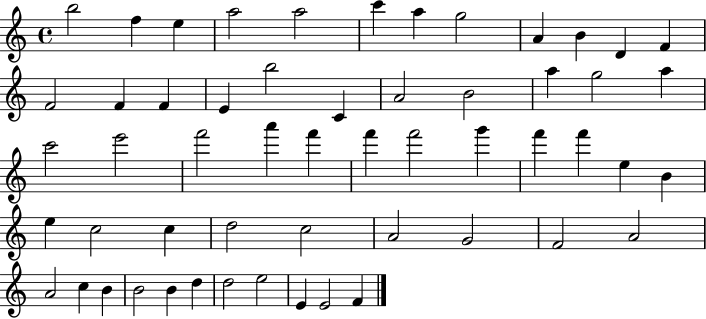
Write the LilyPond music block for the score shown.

{
  \clef treble
  \time 4/4
  \defaultTimeSignature
  \key c \major
  b''2 f''4 e''4 | a''2 a''2 | c'''4 a''4 g''2 | a'4 b'4 d'4 f'4 | \break f'2 f'4 f'4 | e'4 b''2 c'4 | a'2 b'2 | a''4 g''2 a''4 | \break c'''2 e'''2 | f'''2 a'''4 f'''4 | f'''4 f'''2 g'''4 | f'''4 f'''4 e''4 b'4 | \break e''4 c''2 c''4 | d''2 c''2 | a'2 g'2 | f'2 a'2 | \break a'2 c''4 b'4 | b'2 b'4 d''4 | d''2 e''2 | e'4 e'2 f'4 | \break \bar "|."
}